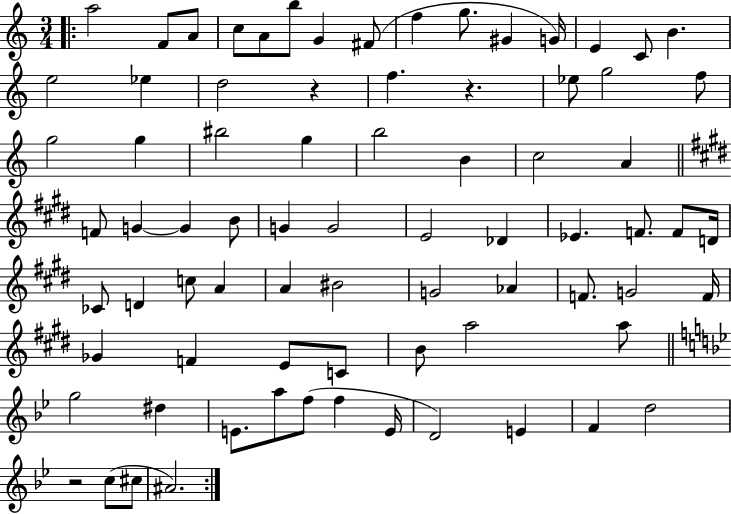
{
  \clef treble
  \numericTimeSignature
  \time 3/4
  \key c \major
  \repeat volta 2 { \bar ".|:" a''2 f'8 a'8 | c''8 a'8 b''8 g'4 fis'8( | f''4 g''8. gis'4 g'16) | e'4 c'8 b'4. | \break e''2 ees''4 | d''2 r4 | f''4. r4. | ees''8 g''2 f''8 | \break g''2 g''4 | bis''2 g''4 | b''2 b'4 | c''2 a'4 | \break \bar "||" \break \key e \major f'8 g'4~ g'4 b'8 | g'4 g'2 | e'2 des'4 | ees'4. f'8. f'8 d'16 | \break ces'8 d'4 c''8 a'4 | a'4 bis'2 | g'2 aes'4 | f'8. g'2 f'16 | \break ges'4 f'4 e'8 c'8 | b'8 a''2 a''8 | \bar "||" \break \key g \minor g''2 dis''4 | e'8. a''8 f''8( f''4 e'16 | d'2) e'4 | f'4 d''2 | \break r2 c''8( cis''8 | ais'2.) | }
}